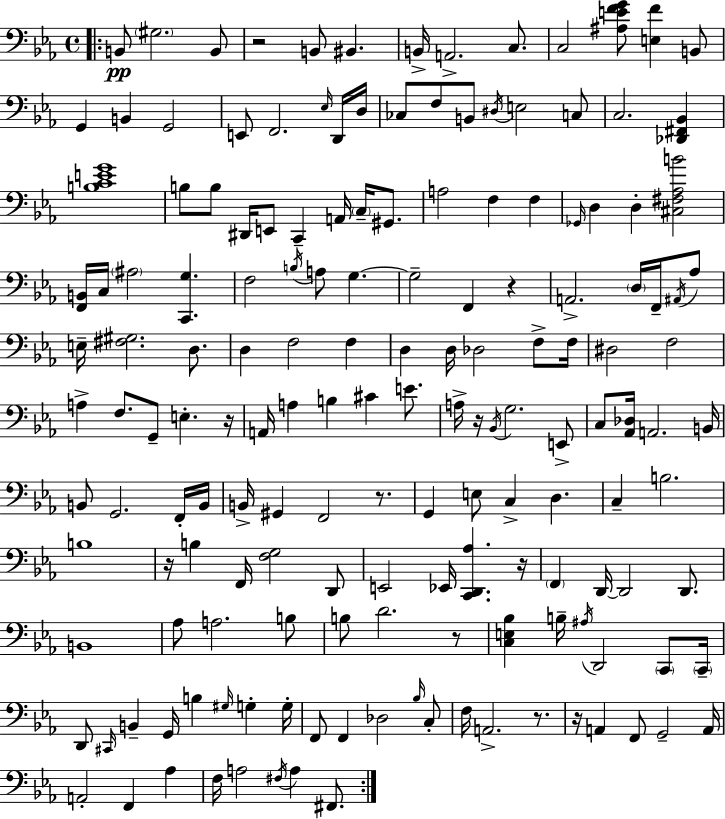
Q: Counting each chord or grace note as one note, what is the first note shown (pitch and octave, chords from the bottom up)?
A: B2